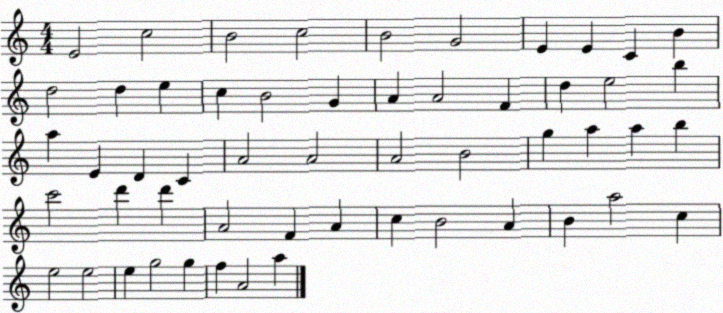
X:1
T:
M:4/4
L:1/8
K:C
E4 c4 | B4 c4 | B4 G4 | E2 E2 C2 B2 |
d4 d2 e2 | c2 B4 G2 | A2 A4 F2 | d2 e4 b2 |
a2 E2 D2 C2 | A4 A4 | A4 B4 | g2 a2 a2 b2 |
c'4 d'2 d'2 | A4 F2 A2 | c2 B4 A2 | B2 a4 c2 |
e4 e4 | e2 g4 g2 | f2 A4 a2 |]